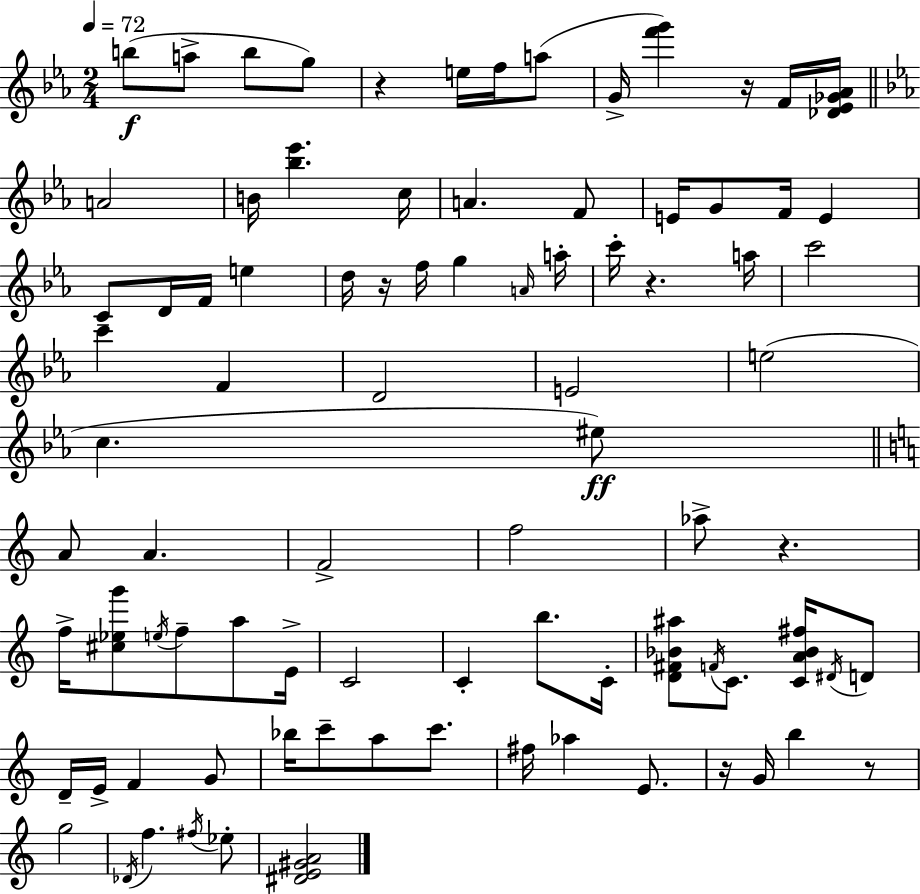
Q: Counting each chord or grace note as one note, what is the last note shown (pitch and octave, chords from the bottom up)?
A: [D#4,E4,G#4,A4]